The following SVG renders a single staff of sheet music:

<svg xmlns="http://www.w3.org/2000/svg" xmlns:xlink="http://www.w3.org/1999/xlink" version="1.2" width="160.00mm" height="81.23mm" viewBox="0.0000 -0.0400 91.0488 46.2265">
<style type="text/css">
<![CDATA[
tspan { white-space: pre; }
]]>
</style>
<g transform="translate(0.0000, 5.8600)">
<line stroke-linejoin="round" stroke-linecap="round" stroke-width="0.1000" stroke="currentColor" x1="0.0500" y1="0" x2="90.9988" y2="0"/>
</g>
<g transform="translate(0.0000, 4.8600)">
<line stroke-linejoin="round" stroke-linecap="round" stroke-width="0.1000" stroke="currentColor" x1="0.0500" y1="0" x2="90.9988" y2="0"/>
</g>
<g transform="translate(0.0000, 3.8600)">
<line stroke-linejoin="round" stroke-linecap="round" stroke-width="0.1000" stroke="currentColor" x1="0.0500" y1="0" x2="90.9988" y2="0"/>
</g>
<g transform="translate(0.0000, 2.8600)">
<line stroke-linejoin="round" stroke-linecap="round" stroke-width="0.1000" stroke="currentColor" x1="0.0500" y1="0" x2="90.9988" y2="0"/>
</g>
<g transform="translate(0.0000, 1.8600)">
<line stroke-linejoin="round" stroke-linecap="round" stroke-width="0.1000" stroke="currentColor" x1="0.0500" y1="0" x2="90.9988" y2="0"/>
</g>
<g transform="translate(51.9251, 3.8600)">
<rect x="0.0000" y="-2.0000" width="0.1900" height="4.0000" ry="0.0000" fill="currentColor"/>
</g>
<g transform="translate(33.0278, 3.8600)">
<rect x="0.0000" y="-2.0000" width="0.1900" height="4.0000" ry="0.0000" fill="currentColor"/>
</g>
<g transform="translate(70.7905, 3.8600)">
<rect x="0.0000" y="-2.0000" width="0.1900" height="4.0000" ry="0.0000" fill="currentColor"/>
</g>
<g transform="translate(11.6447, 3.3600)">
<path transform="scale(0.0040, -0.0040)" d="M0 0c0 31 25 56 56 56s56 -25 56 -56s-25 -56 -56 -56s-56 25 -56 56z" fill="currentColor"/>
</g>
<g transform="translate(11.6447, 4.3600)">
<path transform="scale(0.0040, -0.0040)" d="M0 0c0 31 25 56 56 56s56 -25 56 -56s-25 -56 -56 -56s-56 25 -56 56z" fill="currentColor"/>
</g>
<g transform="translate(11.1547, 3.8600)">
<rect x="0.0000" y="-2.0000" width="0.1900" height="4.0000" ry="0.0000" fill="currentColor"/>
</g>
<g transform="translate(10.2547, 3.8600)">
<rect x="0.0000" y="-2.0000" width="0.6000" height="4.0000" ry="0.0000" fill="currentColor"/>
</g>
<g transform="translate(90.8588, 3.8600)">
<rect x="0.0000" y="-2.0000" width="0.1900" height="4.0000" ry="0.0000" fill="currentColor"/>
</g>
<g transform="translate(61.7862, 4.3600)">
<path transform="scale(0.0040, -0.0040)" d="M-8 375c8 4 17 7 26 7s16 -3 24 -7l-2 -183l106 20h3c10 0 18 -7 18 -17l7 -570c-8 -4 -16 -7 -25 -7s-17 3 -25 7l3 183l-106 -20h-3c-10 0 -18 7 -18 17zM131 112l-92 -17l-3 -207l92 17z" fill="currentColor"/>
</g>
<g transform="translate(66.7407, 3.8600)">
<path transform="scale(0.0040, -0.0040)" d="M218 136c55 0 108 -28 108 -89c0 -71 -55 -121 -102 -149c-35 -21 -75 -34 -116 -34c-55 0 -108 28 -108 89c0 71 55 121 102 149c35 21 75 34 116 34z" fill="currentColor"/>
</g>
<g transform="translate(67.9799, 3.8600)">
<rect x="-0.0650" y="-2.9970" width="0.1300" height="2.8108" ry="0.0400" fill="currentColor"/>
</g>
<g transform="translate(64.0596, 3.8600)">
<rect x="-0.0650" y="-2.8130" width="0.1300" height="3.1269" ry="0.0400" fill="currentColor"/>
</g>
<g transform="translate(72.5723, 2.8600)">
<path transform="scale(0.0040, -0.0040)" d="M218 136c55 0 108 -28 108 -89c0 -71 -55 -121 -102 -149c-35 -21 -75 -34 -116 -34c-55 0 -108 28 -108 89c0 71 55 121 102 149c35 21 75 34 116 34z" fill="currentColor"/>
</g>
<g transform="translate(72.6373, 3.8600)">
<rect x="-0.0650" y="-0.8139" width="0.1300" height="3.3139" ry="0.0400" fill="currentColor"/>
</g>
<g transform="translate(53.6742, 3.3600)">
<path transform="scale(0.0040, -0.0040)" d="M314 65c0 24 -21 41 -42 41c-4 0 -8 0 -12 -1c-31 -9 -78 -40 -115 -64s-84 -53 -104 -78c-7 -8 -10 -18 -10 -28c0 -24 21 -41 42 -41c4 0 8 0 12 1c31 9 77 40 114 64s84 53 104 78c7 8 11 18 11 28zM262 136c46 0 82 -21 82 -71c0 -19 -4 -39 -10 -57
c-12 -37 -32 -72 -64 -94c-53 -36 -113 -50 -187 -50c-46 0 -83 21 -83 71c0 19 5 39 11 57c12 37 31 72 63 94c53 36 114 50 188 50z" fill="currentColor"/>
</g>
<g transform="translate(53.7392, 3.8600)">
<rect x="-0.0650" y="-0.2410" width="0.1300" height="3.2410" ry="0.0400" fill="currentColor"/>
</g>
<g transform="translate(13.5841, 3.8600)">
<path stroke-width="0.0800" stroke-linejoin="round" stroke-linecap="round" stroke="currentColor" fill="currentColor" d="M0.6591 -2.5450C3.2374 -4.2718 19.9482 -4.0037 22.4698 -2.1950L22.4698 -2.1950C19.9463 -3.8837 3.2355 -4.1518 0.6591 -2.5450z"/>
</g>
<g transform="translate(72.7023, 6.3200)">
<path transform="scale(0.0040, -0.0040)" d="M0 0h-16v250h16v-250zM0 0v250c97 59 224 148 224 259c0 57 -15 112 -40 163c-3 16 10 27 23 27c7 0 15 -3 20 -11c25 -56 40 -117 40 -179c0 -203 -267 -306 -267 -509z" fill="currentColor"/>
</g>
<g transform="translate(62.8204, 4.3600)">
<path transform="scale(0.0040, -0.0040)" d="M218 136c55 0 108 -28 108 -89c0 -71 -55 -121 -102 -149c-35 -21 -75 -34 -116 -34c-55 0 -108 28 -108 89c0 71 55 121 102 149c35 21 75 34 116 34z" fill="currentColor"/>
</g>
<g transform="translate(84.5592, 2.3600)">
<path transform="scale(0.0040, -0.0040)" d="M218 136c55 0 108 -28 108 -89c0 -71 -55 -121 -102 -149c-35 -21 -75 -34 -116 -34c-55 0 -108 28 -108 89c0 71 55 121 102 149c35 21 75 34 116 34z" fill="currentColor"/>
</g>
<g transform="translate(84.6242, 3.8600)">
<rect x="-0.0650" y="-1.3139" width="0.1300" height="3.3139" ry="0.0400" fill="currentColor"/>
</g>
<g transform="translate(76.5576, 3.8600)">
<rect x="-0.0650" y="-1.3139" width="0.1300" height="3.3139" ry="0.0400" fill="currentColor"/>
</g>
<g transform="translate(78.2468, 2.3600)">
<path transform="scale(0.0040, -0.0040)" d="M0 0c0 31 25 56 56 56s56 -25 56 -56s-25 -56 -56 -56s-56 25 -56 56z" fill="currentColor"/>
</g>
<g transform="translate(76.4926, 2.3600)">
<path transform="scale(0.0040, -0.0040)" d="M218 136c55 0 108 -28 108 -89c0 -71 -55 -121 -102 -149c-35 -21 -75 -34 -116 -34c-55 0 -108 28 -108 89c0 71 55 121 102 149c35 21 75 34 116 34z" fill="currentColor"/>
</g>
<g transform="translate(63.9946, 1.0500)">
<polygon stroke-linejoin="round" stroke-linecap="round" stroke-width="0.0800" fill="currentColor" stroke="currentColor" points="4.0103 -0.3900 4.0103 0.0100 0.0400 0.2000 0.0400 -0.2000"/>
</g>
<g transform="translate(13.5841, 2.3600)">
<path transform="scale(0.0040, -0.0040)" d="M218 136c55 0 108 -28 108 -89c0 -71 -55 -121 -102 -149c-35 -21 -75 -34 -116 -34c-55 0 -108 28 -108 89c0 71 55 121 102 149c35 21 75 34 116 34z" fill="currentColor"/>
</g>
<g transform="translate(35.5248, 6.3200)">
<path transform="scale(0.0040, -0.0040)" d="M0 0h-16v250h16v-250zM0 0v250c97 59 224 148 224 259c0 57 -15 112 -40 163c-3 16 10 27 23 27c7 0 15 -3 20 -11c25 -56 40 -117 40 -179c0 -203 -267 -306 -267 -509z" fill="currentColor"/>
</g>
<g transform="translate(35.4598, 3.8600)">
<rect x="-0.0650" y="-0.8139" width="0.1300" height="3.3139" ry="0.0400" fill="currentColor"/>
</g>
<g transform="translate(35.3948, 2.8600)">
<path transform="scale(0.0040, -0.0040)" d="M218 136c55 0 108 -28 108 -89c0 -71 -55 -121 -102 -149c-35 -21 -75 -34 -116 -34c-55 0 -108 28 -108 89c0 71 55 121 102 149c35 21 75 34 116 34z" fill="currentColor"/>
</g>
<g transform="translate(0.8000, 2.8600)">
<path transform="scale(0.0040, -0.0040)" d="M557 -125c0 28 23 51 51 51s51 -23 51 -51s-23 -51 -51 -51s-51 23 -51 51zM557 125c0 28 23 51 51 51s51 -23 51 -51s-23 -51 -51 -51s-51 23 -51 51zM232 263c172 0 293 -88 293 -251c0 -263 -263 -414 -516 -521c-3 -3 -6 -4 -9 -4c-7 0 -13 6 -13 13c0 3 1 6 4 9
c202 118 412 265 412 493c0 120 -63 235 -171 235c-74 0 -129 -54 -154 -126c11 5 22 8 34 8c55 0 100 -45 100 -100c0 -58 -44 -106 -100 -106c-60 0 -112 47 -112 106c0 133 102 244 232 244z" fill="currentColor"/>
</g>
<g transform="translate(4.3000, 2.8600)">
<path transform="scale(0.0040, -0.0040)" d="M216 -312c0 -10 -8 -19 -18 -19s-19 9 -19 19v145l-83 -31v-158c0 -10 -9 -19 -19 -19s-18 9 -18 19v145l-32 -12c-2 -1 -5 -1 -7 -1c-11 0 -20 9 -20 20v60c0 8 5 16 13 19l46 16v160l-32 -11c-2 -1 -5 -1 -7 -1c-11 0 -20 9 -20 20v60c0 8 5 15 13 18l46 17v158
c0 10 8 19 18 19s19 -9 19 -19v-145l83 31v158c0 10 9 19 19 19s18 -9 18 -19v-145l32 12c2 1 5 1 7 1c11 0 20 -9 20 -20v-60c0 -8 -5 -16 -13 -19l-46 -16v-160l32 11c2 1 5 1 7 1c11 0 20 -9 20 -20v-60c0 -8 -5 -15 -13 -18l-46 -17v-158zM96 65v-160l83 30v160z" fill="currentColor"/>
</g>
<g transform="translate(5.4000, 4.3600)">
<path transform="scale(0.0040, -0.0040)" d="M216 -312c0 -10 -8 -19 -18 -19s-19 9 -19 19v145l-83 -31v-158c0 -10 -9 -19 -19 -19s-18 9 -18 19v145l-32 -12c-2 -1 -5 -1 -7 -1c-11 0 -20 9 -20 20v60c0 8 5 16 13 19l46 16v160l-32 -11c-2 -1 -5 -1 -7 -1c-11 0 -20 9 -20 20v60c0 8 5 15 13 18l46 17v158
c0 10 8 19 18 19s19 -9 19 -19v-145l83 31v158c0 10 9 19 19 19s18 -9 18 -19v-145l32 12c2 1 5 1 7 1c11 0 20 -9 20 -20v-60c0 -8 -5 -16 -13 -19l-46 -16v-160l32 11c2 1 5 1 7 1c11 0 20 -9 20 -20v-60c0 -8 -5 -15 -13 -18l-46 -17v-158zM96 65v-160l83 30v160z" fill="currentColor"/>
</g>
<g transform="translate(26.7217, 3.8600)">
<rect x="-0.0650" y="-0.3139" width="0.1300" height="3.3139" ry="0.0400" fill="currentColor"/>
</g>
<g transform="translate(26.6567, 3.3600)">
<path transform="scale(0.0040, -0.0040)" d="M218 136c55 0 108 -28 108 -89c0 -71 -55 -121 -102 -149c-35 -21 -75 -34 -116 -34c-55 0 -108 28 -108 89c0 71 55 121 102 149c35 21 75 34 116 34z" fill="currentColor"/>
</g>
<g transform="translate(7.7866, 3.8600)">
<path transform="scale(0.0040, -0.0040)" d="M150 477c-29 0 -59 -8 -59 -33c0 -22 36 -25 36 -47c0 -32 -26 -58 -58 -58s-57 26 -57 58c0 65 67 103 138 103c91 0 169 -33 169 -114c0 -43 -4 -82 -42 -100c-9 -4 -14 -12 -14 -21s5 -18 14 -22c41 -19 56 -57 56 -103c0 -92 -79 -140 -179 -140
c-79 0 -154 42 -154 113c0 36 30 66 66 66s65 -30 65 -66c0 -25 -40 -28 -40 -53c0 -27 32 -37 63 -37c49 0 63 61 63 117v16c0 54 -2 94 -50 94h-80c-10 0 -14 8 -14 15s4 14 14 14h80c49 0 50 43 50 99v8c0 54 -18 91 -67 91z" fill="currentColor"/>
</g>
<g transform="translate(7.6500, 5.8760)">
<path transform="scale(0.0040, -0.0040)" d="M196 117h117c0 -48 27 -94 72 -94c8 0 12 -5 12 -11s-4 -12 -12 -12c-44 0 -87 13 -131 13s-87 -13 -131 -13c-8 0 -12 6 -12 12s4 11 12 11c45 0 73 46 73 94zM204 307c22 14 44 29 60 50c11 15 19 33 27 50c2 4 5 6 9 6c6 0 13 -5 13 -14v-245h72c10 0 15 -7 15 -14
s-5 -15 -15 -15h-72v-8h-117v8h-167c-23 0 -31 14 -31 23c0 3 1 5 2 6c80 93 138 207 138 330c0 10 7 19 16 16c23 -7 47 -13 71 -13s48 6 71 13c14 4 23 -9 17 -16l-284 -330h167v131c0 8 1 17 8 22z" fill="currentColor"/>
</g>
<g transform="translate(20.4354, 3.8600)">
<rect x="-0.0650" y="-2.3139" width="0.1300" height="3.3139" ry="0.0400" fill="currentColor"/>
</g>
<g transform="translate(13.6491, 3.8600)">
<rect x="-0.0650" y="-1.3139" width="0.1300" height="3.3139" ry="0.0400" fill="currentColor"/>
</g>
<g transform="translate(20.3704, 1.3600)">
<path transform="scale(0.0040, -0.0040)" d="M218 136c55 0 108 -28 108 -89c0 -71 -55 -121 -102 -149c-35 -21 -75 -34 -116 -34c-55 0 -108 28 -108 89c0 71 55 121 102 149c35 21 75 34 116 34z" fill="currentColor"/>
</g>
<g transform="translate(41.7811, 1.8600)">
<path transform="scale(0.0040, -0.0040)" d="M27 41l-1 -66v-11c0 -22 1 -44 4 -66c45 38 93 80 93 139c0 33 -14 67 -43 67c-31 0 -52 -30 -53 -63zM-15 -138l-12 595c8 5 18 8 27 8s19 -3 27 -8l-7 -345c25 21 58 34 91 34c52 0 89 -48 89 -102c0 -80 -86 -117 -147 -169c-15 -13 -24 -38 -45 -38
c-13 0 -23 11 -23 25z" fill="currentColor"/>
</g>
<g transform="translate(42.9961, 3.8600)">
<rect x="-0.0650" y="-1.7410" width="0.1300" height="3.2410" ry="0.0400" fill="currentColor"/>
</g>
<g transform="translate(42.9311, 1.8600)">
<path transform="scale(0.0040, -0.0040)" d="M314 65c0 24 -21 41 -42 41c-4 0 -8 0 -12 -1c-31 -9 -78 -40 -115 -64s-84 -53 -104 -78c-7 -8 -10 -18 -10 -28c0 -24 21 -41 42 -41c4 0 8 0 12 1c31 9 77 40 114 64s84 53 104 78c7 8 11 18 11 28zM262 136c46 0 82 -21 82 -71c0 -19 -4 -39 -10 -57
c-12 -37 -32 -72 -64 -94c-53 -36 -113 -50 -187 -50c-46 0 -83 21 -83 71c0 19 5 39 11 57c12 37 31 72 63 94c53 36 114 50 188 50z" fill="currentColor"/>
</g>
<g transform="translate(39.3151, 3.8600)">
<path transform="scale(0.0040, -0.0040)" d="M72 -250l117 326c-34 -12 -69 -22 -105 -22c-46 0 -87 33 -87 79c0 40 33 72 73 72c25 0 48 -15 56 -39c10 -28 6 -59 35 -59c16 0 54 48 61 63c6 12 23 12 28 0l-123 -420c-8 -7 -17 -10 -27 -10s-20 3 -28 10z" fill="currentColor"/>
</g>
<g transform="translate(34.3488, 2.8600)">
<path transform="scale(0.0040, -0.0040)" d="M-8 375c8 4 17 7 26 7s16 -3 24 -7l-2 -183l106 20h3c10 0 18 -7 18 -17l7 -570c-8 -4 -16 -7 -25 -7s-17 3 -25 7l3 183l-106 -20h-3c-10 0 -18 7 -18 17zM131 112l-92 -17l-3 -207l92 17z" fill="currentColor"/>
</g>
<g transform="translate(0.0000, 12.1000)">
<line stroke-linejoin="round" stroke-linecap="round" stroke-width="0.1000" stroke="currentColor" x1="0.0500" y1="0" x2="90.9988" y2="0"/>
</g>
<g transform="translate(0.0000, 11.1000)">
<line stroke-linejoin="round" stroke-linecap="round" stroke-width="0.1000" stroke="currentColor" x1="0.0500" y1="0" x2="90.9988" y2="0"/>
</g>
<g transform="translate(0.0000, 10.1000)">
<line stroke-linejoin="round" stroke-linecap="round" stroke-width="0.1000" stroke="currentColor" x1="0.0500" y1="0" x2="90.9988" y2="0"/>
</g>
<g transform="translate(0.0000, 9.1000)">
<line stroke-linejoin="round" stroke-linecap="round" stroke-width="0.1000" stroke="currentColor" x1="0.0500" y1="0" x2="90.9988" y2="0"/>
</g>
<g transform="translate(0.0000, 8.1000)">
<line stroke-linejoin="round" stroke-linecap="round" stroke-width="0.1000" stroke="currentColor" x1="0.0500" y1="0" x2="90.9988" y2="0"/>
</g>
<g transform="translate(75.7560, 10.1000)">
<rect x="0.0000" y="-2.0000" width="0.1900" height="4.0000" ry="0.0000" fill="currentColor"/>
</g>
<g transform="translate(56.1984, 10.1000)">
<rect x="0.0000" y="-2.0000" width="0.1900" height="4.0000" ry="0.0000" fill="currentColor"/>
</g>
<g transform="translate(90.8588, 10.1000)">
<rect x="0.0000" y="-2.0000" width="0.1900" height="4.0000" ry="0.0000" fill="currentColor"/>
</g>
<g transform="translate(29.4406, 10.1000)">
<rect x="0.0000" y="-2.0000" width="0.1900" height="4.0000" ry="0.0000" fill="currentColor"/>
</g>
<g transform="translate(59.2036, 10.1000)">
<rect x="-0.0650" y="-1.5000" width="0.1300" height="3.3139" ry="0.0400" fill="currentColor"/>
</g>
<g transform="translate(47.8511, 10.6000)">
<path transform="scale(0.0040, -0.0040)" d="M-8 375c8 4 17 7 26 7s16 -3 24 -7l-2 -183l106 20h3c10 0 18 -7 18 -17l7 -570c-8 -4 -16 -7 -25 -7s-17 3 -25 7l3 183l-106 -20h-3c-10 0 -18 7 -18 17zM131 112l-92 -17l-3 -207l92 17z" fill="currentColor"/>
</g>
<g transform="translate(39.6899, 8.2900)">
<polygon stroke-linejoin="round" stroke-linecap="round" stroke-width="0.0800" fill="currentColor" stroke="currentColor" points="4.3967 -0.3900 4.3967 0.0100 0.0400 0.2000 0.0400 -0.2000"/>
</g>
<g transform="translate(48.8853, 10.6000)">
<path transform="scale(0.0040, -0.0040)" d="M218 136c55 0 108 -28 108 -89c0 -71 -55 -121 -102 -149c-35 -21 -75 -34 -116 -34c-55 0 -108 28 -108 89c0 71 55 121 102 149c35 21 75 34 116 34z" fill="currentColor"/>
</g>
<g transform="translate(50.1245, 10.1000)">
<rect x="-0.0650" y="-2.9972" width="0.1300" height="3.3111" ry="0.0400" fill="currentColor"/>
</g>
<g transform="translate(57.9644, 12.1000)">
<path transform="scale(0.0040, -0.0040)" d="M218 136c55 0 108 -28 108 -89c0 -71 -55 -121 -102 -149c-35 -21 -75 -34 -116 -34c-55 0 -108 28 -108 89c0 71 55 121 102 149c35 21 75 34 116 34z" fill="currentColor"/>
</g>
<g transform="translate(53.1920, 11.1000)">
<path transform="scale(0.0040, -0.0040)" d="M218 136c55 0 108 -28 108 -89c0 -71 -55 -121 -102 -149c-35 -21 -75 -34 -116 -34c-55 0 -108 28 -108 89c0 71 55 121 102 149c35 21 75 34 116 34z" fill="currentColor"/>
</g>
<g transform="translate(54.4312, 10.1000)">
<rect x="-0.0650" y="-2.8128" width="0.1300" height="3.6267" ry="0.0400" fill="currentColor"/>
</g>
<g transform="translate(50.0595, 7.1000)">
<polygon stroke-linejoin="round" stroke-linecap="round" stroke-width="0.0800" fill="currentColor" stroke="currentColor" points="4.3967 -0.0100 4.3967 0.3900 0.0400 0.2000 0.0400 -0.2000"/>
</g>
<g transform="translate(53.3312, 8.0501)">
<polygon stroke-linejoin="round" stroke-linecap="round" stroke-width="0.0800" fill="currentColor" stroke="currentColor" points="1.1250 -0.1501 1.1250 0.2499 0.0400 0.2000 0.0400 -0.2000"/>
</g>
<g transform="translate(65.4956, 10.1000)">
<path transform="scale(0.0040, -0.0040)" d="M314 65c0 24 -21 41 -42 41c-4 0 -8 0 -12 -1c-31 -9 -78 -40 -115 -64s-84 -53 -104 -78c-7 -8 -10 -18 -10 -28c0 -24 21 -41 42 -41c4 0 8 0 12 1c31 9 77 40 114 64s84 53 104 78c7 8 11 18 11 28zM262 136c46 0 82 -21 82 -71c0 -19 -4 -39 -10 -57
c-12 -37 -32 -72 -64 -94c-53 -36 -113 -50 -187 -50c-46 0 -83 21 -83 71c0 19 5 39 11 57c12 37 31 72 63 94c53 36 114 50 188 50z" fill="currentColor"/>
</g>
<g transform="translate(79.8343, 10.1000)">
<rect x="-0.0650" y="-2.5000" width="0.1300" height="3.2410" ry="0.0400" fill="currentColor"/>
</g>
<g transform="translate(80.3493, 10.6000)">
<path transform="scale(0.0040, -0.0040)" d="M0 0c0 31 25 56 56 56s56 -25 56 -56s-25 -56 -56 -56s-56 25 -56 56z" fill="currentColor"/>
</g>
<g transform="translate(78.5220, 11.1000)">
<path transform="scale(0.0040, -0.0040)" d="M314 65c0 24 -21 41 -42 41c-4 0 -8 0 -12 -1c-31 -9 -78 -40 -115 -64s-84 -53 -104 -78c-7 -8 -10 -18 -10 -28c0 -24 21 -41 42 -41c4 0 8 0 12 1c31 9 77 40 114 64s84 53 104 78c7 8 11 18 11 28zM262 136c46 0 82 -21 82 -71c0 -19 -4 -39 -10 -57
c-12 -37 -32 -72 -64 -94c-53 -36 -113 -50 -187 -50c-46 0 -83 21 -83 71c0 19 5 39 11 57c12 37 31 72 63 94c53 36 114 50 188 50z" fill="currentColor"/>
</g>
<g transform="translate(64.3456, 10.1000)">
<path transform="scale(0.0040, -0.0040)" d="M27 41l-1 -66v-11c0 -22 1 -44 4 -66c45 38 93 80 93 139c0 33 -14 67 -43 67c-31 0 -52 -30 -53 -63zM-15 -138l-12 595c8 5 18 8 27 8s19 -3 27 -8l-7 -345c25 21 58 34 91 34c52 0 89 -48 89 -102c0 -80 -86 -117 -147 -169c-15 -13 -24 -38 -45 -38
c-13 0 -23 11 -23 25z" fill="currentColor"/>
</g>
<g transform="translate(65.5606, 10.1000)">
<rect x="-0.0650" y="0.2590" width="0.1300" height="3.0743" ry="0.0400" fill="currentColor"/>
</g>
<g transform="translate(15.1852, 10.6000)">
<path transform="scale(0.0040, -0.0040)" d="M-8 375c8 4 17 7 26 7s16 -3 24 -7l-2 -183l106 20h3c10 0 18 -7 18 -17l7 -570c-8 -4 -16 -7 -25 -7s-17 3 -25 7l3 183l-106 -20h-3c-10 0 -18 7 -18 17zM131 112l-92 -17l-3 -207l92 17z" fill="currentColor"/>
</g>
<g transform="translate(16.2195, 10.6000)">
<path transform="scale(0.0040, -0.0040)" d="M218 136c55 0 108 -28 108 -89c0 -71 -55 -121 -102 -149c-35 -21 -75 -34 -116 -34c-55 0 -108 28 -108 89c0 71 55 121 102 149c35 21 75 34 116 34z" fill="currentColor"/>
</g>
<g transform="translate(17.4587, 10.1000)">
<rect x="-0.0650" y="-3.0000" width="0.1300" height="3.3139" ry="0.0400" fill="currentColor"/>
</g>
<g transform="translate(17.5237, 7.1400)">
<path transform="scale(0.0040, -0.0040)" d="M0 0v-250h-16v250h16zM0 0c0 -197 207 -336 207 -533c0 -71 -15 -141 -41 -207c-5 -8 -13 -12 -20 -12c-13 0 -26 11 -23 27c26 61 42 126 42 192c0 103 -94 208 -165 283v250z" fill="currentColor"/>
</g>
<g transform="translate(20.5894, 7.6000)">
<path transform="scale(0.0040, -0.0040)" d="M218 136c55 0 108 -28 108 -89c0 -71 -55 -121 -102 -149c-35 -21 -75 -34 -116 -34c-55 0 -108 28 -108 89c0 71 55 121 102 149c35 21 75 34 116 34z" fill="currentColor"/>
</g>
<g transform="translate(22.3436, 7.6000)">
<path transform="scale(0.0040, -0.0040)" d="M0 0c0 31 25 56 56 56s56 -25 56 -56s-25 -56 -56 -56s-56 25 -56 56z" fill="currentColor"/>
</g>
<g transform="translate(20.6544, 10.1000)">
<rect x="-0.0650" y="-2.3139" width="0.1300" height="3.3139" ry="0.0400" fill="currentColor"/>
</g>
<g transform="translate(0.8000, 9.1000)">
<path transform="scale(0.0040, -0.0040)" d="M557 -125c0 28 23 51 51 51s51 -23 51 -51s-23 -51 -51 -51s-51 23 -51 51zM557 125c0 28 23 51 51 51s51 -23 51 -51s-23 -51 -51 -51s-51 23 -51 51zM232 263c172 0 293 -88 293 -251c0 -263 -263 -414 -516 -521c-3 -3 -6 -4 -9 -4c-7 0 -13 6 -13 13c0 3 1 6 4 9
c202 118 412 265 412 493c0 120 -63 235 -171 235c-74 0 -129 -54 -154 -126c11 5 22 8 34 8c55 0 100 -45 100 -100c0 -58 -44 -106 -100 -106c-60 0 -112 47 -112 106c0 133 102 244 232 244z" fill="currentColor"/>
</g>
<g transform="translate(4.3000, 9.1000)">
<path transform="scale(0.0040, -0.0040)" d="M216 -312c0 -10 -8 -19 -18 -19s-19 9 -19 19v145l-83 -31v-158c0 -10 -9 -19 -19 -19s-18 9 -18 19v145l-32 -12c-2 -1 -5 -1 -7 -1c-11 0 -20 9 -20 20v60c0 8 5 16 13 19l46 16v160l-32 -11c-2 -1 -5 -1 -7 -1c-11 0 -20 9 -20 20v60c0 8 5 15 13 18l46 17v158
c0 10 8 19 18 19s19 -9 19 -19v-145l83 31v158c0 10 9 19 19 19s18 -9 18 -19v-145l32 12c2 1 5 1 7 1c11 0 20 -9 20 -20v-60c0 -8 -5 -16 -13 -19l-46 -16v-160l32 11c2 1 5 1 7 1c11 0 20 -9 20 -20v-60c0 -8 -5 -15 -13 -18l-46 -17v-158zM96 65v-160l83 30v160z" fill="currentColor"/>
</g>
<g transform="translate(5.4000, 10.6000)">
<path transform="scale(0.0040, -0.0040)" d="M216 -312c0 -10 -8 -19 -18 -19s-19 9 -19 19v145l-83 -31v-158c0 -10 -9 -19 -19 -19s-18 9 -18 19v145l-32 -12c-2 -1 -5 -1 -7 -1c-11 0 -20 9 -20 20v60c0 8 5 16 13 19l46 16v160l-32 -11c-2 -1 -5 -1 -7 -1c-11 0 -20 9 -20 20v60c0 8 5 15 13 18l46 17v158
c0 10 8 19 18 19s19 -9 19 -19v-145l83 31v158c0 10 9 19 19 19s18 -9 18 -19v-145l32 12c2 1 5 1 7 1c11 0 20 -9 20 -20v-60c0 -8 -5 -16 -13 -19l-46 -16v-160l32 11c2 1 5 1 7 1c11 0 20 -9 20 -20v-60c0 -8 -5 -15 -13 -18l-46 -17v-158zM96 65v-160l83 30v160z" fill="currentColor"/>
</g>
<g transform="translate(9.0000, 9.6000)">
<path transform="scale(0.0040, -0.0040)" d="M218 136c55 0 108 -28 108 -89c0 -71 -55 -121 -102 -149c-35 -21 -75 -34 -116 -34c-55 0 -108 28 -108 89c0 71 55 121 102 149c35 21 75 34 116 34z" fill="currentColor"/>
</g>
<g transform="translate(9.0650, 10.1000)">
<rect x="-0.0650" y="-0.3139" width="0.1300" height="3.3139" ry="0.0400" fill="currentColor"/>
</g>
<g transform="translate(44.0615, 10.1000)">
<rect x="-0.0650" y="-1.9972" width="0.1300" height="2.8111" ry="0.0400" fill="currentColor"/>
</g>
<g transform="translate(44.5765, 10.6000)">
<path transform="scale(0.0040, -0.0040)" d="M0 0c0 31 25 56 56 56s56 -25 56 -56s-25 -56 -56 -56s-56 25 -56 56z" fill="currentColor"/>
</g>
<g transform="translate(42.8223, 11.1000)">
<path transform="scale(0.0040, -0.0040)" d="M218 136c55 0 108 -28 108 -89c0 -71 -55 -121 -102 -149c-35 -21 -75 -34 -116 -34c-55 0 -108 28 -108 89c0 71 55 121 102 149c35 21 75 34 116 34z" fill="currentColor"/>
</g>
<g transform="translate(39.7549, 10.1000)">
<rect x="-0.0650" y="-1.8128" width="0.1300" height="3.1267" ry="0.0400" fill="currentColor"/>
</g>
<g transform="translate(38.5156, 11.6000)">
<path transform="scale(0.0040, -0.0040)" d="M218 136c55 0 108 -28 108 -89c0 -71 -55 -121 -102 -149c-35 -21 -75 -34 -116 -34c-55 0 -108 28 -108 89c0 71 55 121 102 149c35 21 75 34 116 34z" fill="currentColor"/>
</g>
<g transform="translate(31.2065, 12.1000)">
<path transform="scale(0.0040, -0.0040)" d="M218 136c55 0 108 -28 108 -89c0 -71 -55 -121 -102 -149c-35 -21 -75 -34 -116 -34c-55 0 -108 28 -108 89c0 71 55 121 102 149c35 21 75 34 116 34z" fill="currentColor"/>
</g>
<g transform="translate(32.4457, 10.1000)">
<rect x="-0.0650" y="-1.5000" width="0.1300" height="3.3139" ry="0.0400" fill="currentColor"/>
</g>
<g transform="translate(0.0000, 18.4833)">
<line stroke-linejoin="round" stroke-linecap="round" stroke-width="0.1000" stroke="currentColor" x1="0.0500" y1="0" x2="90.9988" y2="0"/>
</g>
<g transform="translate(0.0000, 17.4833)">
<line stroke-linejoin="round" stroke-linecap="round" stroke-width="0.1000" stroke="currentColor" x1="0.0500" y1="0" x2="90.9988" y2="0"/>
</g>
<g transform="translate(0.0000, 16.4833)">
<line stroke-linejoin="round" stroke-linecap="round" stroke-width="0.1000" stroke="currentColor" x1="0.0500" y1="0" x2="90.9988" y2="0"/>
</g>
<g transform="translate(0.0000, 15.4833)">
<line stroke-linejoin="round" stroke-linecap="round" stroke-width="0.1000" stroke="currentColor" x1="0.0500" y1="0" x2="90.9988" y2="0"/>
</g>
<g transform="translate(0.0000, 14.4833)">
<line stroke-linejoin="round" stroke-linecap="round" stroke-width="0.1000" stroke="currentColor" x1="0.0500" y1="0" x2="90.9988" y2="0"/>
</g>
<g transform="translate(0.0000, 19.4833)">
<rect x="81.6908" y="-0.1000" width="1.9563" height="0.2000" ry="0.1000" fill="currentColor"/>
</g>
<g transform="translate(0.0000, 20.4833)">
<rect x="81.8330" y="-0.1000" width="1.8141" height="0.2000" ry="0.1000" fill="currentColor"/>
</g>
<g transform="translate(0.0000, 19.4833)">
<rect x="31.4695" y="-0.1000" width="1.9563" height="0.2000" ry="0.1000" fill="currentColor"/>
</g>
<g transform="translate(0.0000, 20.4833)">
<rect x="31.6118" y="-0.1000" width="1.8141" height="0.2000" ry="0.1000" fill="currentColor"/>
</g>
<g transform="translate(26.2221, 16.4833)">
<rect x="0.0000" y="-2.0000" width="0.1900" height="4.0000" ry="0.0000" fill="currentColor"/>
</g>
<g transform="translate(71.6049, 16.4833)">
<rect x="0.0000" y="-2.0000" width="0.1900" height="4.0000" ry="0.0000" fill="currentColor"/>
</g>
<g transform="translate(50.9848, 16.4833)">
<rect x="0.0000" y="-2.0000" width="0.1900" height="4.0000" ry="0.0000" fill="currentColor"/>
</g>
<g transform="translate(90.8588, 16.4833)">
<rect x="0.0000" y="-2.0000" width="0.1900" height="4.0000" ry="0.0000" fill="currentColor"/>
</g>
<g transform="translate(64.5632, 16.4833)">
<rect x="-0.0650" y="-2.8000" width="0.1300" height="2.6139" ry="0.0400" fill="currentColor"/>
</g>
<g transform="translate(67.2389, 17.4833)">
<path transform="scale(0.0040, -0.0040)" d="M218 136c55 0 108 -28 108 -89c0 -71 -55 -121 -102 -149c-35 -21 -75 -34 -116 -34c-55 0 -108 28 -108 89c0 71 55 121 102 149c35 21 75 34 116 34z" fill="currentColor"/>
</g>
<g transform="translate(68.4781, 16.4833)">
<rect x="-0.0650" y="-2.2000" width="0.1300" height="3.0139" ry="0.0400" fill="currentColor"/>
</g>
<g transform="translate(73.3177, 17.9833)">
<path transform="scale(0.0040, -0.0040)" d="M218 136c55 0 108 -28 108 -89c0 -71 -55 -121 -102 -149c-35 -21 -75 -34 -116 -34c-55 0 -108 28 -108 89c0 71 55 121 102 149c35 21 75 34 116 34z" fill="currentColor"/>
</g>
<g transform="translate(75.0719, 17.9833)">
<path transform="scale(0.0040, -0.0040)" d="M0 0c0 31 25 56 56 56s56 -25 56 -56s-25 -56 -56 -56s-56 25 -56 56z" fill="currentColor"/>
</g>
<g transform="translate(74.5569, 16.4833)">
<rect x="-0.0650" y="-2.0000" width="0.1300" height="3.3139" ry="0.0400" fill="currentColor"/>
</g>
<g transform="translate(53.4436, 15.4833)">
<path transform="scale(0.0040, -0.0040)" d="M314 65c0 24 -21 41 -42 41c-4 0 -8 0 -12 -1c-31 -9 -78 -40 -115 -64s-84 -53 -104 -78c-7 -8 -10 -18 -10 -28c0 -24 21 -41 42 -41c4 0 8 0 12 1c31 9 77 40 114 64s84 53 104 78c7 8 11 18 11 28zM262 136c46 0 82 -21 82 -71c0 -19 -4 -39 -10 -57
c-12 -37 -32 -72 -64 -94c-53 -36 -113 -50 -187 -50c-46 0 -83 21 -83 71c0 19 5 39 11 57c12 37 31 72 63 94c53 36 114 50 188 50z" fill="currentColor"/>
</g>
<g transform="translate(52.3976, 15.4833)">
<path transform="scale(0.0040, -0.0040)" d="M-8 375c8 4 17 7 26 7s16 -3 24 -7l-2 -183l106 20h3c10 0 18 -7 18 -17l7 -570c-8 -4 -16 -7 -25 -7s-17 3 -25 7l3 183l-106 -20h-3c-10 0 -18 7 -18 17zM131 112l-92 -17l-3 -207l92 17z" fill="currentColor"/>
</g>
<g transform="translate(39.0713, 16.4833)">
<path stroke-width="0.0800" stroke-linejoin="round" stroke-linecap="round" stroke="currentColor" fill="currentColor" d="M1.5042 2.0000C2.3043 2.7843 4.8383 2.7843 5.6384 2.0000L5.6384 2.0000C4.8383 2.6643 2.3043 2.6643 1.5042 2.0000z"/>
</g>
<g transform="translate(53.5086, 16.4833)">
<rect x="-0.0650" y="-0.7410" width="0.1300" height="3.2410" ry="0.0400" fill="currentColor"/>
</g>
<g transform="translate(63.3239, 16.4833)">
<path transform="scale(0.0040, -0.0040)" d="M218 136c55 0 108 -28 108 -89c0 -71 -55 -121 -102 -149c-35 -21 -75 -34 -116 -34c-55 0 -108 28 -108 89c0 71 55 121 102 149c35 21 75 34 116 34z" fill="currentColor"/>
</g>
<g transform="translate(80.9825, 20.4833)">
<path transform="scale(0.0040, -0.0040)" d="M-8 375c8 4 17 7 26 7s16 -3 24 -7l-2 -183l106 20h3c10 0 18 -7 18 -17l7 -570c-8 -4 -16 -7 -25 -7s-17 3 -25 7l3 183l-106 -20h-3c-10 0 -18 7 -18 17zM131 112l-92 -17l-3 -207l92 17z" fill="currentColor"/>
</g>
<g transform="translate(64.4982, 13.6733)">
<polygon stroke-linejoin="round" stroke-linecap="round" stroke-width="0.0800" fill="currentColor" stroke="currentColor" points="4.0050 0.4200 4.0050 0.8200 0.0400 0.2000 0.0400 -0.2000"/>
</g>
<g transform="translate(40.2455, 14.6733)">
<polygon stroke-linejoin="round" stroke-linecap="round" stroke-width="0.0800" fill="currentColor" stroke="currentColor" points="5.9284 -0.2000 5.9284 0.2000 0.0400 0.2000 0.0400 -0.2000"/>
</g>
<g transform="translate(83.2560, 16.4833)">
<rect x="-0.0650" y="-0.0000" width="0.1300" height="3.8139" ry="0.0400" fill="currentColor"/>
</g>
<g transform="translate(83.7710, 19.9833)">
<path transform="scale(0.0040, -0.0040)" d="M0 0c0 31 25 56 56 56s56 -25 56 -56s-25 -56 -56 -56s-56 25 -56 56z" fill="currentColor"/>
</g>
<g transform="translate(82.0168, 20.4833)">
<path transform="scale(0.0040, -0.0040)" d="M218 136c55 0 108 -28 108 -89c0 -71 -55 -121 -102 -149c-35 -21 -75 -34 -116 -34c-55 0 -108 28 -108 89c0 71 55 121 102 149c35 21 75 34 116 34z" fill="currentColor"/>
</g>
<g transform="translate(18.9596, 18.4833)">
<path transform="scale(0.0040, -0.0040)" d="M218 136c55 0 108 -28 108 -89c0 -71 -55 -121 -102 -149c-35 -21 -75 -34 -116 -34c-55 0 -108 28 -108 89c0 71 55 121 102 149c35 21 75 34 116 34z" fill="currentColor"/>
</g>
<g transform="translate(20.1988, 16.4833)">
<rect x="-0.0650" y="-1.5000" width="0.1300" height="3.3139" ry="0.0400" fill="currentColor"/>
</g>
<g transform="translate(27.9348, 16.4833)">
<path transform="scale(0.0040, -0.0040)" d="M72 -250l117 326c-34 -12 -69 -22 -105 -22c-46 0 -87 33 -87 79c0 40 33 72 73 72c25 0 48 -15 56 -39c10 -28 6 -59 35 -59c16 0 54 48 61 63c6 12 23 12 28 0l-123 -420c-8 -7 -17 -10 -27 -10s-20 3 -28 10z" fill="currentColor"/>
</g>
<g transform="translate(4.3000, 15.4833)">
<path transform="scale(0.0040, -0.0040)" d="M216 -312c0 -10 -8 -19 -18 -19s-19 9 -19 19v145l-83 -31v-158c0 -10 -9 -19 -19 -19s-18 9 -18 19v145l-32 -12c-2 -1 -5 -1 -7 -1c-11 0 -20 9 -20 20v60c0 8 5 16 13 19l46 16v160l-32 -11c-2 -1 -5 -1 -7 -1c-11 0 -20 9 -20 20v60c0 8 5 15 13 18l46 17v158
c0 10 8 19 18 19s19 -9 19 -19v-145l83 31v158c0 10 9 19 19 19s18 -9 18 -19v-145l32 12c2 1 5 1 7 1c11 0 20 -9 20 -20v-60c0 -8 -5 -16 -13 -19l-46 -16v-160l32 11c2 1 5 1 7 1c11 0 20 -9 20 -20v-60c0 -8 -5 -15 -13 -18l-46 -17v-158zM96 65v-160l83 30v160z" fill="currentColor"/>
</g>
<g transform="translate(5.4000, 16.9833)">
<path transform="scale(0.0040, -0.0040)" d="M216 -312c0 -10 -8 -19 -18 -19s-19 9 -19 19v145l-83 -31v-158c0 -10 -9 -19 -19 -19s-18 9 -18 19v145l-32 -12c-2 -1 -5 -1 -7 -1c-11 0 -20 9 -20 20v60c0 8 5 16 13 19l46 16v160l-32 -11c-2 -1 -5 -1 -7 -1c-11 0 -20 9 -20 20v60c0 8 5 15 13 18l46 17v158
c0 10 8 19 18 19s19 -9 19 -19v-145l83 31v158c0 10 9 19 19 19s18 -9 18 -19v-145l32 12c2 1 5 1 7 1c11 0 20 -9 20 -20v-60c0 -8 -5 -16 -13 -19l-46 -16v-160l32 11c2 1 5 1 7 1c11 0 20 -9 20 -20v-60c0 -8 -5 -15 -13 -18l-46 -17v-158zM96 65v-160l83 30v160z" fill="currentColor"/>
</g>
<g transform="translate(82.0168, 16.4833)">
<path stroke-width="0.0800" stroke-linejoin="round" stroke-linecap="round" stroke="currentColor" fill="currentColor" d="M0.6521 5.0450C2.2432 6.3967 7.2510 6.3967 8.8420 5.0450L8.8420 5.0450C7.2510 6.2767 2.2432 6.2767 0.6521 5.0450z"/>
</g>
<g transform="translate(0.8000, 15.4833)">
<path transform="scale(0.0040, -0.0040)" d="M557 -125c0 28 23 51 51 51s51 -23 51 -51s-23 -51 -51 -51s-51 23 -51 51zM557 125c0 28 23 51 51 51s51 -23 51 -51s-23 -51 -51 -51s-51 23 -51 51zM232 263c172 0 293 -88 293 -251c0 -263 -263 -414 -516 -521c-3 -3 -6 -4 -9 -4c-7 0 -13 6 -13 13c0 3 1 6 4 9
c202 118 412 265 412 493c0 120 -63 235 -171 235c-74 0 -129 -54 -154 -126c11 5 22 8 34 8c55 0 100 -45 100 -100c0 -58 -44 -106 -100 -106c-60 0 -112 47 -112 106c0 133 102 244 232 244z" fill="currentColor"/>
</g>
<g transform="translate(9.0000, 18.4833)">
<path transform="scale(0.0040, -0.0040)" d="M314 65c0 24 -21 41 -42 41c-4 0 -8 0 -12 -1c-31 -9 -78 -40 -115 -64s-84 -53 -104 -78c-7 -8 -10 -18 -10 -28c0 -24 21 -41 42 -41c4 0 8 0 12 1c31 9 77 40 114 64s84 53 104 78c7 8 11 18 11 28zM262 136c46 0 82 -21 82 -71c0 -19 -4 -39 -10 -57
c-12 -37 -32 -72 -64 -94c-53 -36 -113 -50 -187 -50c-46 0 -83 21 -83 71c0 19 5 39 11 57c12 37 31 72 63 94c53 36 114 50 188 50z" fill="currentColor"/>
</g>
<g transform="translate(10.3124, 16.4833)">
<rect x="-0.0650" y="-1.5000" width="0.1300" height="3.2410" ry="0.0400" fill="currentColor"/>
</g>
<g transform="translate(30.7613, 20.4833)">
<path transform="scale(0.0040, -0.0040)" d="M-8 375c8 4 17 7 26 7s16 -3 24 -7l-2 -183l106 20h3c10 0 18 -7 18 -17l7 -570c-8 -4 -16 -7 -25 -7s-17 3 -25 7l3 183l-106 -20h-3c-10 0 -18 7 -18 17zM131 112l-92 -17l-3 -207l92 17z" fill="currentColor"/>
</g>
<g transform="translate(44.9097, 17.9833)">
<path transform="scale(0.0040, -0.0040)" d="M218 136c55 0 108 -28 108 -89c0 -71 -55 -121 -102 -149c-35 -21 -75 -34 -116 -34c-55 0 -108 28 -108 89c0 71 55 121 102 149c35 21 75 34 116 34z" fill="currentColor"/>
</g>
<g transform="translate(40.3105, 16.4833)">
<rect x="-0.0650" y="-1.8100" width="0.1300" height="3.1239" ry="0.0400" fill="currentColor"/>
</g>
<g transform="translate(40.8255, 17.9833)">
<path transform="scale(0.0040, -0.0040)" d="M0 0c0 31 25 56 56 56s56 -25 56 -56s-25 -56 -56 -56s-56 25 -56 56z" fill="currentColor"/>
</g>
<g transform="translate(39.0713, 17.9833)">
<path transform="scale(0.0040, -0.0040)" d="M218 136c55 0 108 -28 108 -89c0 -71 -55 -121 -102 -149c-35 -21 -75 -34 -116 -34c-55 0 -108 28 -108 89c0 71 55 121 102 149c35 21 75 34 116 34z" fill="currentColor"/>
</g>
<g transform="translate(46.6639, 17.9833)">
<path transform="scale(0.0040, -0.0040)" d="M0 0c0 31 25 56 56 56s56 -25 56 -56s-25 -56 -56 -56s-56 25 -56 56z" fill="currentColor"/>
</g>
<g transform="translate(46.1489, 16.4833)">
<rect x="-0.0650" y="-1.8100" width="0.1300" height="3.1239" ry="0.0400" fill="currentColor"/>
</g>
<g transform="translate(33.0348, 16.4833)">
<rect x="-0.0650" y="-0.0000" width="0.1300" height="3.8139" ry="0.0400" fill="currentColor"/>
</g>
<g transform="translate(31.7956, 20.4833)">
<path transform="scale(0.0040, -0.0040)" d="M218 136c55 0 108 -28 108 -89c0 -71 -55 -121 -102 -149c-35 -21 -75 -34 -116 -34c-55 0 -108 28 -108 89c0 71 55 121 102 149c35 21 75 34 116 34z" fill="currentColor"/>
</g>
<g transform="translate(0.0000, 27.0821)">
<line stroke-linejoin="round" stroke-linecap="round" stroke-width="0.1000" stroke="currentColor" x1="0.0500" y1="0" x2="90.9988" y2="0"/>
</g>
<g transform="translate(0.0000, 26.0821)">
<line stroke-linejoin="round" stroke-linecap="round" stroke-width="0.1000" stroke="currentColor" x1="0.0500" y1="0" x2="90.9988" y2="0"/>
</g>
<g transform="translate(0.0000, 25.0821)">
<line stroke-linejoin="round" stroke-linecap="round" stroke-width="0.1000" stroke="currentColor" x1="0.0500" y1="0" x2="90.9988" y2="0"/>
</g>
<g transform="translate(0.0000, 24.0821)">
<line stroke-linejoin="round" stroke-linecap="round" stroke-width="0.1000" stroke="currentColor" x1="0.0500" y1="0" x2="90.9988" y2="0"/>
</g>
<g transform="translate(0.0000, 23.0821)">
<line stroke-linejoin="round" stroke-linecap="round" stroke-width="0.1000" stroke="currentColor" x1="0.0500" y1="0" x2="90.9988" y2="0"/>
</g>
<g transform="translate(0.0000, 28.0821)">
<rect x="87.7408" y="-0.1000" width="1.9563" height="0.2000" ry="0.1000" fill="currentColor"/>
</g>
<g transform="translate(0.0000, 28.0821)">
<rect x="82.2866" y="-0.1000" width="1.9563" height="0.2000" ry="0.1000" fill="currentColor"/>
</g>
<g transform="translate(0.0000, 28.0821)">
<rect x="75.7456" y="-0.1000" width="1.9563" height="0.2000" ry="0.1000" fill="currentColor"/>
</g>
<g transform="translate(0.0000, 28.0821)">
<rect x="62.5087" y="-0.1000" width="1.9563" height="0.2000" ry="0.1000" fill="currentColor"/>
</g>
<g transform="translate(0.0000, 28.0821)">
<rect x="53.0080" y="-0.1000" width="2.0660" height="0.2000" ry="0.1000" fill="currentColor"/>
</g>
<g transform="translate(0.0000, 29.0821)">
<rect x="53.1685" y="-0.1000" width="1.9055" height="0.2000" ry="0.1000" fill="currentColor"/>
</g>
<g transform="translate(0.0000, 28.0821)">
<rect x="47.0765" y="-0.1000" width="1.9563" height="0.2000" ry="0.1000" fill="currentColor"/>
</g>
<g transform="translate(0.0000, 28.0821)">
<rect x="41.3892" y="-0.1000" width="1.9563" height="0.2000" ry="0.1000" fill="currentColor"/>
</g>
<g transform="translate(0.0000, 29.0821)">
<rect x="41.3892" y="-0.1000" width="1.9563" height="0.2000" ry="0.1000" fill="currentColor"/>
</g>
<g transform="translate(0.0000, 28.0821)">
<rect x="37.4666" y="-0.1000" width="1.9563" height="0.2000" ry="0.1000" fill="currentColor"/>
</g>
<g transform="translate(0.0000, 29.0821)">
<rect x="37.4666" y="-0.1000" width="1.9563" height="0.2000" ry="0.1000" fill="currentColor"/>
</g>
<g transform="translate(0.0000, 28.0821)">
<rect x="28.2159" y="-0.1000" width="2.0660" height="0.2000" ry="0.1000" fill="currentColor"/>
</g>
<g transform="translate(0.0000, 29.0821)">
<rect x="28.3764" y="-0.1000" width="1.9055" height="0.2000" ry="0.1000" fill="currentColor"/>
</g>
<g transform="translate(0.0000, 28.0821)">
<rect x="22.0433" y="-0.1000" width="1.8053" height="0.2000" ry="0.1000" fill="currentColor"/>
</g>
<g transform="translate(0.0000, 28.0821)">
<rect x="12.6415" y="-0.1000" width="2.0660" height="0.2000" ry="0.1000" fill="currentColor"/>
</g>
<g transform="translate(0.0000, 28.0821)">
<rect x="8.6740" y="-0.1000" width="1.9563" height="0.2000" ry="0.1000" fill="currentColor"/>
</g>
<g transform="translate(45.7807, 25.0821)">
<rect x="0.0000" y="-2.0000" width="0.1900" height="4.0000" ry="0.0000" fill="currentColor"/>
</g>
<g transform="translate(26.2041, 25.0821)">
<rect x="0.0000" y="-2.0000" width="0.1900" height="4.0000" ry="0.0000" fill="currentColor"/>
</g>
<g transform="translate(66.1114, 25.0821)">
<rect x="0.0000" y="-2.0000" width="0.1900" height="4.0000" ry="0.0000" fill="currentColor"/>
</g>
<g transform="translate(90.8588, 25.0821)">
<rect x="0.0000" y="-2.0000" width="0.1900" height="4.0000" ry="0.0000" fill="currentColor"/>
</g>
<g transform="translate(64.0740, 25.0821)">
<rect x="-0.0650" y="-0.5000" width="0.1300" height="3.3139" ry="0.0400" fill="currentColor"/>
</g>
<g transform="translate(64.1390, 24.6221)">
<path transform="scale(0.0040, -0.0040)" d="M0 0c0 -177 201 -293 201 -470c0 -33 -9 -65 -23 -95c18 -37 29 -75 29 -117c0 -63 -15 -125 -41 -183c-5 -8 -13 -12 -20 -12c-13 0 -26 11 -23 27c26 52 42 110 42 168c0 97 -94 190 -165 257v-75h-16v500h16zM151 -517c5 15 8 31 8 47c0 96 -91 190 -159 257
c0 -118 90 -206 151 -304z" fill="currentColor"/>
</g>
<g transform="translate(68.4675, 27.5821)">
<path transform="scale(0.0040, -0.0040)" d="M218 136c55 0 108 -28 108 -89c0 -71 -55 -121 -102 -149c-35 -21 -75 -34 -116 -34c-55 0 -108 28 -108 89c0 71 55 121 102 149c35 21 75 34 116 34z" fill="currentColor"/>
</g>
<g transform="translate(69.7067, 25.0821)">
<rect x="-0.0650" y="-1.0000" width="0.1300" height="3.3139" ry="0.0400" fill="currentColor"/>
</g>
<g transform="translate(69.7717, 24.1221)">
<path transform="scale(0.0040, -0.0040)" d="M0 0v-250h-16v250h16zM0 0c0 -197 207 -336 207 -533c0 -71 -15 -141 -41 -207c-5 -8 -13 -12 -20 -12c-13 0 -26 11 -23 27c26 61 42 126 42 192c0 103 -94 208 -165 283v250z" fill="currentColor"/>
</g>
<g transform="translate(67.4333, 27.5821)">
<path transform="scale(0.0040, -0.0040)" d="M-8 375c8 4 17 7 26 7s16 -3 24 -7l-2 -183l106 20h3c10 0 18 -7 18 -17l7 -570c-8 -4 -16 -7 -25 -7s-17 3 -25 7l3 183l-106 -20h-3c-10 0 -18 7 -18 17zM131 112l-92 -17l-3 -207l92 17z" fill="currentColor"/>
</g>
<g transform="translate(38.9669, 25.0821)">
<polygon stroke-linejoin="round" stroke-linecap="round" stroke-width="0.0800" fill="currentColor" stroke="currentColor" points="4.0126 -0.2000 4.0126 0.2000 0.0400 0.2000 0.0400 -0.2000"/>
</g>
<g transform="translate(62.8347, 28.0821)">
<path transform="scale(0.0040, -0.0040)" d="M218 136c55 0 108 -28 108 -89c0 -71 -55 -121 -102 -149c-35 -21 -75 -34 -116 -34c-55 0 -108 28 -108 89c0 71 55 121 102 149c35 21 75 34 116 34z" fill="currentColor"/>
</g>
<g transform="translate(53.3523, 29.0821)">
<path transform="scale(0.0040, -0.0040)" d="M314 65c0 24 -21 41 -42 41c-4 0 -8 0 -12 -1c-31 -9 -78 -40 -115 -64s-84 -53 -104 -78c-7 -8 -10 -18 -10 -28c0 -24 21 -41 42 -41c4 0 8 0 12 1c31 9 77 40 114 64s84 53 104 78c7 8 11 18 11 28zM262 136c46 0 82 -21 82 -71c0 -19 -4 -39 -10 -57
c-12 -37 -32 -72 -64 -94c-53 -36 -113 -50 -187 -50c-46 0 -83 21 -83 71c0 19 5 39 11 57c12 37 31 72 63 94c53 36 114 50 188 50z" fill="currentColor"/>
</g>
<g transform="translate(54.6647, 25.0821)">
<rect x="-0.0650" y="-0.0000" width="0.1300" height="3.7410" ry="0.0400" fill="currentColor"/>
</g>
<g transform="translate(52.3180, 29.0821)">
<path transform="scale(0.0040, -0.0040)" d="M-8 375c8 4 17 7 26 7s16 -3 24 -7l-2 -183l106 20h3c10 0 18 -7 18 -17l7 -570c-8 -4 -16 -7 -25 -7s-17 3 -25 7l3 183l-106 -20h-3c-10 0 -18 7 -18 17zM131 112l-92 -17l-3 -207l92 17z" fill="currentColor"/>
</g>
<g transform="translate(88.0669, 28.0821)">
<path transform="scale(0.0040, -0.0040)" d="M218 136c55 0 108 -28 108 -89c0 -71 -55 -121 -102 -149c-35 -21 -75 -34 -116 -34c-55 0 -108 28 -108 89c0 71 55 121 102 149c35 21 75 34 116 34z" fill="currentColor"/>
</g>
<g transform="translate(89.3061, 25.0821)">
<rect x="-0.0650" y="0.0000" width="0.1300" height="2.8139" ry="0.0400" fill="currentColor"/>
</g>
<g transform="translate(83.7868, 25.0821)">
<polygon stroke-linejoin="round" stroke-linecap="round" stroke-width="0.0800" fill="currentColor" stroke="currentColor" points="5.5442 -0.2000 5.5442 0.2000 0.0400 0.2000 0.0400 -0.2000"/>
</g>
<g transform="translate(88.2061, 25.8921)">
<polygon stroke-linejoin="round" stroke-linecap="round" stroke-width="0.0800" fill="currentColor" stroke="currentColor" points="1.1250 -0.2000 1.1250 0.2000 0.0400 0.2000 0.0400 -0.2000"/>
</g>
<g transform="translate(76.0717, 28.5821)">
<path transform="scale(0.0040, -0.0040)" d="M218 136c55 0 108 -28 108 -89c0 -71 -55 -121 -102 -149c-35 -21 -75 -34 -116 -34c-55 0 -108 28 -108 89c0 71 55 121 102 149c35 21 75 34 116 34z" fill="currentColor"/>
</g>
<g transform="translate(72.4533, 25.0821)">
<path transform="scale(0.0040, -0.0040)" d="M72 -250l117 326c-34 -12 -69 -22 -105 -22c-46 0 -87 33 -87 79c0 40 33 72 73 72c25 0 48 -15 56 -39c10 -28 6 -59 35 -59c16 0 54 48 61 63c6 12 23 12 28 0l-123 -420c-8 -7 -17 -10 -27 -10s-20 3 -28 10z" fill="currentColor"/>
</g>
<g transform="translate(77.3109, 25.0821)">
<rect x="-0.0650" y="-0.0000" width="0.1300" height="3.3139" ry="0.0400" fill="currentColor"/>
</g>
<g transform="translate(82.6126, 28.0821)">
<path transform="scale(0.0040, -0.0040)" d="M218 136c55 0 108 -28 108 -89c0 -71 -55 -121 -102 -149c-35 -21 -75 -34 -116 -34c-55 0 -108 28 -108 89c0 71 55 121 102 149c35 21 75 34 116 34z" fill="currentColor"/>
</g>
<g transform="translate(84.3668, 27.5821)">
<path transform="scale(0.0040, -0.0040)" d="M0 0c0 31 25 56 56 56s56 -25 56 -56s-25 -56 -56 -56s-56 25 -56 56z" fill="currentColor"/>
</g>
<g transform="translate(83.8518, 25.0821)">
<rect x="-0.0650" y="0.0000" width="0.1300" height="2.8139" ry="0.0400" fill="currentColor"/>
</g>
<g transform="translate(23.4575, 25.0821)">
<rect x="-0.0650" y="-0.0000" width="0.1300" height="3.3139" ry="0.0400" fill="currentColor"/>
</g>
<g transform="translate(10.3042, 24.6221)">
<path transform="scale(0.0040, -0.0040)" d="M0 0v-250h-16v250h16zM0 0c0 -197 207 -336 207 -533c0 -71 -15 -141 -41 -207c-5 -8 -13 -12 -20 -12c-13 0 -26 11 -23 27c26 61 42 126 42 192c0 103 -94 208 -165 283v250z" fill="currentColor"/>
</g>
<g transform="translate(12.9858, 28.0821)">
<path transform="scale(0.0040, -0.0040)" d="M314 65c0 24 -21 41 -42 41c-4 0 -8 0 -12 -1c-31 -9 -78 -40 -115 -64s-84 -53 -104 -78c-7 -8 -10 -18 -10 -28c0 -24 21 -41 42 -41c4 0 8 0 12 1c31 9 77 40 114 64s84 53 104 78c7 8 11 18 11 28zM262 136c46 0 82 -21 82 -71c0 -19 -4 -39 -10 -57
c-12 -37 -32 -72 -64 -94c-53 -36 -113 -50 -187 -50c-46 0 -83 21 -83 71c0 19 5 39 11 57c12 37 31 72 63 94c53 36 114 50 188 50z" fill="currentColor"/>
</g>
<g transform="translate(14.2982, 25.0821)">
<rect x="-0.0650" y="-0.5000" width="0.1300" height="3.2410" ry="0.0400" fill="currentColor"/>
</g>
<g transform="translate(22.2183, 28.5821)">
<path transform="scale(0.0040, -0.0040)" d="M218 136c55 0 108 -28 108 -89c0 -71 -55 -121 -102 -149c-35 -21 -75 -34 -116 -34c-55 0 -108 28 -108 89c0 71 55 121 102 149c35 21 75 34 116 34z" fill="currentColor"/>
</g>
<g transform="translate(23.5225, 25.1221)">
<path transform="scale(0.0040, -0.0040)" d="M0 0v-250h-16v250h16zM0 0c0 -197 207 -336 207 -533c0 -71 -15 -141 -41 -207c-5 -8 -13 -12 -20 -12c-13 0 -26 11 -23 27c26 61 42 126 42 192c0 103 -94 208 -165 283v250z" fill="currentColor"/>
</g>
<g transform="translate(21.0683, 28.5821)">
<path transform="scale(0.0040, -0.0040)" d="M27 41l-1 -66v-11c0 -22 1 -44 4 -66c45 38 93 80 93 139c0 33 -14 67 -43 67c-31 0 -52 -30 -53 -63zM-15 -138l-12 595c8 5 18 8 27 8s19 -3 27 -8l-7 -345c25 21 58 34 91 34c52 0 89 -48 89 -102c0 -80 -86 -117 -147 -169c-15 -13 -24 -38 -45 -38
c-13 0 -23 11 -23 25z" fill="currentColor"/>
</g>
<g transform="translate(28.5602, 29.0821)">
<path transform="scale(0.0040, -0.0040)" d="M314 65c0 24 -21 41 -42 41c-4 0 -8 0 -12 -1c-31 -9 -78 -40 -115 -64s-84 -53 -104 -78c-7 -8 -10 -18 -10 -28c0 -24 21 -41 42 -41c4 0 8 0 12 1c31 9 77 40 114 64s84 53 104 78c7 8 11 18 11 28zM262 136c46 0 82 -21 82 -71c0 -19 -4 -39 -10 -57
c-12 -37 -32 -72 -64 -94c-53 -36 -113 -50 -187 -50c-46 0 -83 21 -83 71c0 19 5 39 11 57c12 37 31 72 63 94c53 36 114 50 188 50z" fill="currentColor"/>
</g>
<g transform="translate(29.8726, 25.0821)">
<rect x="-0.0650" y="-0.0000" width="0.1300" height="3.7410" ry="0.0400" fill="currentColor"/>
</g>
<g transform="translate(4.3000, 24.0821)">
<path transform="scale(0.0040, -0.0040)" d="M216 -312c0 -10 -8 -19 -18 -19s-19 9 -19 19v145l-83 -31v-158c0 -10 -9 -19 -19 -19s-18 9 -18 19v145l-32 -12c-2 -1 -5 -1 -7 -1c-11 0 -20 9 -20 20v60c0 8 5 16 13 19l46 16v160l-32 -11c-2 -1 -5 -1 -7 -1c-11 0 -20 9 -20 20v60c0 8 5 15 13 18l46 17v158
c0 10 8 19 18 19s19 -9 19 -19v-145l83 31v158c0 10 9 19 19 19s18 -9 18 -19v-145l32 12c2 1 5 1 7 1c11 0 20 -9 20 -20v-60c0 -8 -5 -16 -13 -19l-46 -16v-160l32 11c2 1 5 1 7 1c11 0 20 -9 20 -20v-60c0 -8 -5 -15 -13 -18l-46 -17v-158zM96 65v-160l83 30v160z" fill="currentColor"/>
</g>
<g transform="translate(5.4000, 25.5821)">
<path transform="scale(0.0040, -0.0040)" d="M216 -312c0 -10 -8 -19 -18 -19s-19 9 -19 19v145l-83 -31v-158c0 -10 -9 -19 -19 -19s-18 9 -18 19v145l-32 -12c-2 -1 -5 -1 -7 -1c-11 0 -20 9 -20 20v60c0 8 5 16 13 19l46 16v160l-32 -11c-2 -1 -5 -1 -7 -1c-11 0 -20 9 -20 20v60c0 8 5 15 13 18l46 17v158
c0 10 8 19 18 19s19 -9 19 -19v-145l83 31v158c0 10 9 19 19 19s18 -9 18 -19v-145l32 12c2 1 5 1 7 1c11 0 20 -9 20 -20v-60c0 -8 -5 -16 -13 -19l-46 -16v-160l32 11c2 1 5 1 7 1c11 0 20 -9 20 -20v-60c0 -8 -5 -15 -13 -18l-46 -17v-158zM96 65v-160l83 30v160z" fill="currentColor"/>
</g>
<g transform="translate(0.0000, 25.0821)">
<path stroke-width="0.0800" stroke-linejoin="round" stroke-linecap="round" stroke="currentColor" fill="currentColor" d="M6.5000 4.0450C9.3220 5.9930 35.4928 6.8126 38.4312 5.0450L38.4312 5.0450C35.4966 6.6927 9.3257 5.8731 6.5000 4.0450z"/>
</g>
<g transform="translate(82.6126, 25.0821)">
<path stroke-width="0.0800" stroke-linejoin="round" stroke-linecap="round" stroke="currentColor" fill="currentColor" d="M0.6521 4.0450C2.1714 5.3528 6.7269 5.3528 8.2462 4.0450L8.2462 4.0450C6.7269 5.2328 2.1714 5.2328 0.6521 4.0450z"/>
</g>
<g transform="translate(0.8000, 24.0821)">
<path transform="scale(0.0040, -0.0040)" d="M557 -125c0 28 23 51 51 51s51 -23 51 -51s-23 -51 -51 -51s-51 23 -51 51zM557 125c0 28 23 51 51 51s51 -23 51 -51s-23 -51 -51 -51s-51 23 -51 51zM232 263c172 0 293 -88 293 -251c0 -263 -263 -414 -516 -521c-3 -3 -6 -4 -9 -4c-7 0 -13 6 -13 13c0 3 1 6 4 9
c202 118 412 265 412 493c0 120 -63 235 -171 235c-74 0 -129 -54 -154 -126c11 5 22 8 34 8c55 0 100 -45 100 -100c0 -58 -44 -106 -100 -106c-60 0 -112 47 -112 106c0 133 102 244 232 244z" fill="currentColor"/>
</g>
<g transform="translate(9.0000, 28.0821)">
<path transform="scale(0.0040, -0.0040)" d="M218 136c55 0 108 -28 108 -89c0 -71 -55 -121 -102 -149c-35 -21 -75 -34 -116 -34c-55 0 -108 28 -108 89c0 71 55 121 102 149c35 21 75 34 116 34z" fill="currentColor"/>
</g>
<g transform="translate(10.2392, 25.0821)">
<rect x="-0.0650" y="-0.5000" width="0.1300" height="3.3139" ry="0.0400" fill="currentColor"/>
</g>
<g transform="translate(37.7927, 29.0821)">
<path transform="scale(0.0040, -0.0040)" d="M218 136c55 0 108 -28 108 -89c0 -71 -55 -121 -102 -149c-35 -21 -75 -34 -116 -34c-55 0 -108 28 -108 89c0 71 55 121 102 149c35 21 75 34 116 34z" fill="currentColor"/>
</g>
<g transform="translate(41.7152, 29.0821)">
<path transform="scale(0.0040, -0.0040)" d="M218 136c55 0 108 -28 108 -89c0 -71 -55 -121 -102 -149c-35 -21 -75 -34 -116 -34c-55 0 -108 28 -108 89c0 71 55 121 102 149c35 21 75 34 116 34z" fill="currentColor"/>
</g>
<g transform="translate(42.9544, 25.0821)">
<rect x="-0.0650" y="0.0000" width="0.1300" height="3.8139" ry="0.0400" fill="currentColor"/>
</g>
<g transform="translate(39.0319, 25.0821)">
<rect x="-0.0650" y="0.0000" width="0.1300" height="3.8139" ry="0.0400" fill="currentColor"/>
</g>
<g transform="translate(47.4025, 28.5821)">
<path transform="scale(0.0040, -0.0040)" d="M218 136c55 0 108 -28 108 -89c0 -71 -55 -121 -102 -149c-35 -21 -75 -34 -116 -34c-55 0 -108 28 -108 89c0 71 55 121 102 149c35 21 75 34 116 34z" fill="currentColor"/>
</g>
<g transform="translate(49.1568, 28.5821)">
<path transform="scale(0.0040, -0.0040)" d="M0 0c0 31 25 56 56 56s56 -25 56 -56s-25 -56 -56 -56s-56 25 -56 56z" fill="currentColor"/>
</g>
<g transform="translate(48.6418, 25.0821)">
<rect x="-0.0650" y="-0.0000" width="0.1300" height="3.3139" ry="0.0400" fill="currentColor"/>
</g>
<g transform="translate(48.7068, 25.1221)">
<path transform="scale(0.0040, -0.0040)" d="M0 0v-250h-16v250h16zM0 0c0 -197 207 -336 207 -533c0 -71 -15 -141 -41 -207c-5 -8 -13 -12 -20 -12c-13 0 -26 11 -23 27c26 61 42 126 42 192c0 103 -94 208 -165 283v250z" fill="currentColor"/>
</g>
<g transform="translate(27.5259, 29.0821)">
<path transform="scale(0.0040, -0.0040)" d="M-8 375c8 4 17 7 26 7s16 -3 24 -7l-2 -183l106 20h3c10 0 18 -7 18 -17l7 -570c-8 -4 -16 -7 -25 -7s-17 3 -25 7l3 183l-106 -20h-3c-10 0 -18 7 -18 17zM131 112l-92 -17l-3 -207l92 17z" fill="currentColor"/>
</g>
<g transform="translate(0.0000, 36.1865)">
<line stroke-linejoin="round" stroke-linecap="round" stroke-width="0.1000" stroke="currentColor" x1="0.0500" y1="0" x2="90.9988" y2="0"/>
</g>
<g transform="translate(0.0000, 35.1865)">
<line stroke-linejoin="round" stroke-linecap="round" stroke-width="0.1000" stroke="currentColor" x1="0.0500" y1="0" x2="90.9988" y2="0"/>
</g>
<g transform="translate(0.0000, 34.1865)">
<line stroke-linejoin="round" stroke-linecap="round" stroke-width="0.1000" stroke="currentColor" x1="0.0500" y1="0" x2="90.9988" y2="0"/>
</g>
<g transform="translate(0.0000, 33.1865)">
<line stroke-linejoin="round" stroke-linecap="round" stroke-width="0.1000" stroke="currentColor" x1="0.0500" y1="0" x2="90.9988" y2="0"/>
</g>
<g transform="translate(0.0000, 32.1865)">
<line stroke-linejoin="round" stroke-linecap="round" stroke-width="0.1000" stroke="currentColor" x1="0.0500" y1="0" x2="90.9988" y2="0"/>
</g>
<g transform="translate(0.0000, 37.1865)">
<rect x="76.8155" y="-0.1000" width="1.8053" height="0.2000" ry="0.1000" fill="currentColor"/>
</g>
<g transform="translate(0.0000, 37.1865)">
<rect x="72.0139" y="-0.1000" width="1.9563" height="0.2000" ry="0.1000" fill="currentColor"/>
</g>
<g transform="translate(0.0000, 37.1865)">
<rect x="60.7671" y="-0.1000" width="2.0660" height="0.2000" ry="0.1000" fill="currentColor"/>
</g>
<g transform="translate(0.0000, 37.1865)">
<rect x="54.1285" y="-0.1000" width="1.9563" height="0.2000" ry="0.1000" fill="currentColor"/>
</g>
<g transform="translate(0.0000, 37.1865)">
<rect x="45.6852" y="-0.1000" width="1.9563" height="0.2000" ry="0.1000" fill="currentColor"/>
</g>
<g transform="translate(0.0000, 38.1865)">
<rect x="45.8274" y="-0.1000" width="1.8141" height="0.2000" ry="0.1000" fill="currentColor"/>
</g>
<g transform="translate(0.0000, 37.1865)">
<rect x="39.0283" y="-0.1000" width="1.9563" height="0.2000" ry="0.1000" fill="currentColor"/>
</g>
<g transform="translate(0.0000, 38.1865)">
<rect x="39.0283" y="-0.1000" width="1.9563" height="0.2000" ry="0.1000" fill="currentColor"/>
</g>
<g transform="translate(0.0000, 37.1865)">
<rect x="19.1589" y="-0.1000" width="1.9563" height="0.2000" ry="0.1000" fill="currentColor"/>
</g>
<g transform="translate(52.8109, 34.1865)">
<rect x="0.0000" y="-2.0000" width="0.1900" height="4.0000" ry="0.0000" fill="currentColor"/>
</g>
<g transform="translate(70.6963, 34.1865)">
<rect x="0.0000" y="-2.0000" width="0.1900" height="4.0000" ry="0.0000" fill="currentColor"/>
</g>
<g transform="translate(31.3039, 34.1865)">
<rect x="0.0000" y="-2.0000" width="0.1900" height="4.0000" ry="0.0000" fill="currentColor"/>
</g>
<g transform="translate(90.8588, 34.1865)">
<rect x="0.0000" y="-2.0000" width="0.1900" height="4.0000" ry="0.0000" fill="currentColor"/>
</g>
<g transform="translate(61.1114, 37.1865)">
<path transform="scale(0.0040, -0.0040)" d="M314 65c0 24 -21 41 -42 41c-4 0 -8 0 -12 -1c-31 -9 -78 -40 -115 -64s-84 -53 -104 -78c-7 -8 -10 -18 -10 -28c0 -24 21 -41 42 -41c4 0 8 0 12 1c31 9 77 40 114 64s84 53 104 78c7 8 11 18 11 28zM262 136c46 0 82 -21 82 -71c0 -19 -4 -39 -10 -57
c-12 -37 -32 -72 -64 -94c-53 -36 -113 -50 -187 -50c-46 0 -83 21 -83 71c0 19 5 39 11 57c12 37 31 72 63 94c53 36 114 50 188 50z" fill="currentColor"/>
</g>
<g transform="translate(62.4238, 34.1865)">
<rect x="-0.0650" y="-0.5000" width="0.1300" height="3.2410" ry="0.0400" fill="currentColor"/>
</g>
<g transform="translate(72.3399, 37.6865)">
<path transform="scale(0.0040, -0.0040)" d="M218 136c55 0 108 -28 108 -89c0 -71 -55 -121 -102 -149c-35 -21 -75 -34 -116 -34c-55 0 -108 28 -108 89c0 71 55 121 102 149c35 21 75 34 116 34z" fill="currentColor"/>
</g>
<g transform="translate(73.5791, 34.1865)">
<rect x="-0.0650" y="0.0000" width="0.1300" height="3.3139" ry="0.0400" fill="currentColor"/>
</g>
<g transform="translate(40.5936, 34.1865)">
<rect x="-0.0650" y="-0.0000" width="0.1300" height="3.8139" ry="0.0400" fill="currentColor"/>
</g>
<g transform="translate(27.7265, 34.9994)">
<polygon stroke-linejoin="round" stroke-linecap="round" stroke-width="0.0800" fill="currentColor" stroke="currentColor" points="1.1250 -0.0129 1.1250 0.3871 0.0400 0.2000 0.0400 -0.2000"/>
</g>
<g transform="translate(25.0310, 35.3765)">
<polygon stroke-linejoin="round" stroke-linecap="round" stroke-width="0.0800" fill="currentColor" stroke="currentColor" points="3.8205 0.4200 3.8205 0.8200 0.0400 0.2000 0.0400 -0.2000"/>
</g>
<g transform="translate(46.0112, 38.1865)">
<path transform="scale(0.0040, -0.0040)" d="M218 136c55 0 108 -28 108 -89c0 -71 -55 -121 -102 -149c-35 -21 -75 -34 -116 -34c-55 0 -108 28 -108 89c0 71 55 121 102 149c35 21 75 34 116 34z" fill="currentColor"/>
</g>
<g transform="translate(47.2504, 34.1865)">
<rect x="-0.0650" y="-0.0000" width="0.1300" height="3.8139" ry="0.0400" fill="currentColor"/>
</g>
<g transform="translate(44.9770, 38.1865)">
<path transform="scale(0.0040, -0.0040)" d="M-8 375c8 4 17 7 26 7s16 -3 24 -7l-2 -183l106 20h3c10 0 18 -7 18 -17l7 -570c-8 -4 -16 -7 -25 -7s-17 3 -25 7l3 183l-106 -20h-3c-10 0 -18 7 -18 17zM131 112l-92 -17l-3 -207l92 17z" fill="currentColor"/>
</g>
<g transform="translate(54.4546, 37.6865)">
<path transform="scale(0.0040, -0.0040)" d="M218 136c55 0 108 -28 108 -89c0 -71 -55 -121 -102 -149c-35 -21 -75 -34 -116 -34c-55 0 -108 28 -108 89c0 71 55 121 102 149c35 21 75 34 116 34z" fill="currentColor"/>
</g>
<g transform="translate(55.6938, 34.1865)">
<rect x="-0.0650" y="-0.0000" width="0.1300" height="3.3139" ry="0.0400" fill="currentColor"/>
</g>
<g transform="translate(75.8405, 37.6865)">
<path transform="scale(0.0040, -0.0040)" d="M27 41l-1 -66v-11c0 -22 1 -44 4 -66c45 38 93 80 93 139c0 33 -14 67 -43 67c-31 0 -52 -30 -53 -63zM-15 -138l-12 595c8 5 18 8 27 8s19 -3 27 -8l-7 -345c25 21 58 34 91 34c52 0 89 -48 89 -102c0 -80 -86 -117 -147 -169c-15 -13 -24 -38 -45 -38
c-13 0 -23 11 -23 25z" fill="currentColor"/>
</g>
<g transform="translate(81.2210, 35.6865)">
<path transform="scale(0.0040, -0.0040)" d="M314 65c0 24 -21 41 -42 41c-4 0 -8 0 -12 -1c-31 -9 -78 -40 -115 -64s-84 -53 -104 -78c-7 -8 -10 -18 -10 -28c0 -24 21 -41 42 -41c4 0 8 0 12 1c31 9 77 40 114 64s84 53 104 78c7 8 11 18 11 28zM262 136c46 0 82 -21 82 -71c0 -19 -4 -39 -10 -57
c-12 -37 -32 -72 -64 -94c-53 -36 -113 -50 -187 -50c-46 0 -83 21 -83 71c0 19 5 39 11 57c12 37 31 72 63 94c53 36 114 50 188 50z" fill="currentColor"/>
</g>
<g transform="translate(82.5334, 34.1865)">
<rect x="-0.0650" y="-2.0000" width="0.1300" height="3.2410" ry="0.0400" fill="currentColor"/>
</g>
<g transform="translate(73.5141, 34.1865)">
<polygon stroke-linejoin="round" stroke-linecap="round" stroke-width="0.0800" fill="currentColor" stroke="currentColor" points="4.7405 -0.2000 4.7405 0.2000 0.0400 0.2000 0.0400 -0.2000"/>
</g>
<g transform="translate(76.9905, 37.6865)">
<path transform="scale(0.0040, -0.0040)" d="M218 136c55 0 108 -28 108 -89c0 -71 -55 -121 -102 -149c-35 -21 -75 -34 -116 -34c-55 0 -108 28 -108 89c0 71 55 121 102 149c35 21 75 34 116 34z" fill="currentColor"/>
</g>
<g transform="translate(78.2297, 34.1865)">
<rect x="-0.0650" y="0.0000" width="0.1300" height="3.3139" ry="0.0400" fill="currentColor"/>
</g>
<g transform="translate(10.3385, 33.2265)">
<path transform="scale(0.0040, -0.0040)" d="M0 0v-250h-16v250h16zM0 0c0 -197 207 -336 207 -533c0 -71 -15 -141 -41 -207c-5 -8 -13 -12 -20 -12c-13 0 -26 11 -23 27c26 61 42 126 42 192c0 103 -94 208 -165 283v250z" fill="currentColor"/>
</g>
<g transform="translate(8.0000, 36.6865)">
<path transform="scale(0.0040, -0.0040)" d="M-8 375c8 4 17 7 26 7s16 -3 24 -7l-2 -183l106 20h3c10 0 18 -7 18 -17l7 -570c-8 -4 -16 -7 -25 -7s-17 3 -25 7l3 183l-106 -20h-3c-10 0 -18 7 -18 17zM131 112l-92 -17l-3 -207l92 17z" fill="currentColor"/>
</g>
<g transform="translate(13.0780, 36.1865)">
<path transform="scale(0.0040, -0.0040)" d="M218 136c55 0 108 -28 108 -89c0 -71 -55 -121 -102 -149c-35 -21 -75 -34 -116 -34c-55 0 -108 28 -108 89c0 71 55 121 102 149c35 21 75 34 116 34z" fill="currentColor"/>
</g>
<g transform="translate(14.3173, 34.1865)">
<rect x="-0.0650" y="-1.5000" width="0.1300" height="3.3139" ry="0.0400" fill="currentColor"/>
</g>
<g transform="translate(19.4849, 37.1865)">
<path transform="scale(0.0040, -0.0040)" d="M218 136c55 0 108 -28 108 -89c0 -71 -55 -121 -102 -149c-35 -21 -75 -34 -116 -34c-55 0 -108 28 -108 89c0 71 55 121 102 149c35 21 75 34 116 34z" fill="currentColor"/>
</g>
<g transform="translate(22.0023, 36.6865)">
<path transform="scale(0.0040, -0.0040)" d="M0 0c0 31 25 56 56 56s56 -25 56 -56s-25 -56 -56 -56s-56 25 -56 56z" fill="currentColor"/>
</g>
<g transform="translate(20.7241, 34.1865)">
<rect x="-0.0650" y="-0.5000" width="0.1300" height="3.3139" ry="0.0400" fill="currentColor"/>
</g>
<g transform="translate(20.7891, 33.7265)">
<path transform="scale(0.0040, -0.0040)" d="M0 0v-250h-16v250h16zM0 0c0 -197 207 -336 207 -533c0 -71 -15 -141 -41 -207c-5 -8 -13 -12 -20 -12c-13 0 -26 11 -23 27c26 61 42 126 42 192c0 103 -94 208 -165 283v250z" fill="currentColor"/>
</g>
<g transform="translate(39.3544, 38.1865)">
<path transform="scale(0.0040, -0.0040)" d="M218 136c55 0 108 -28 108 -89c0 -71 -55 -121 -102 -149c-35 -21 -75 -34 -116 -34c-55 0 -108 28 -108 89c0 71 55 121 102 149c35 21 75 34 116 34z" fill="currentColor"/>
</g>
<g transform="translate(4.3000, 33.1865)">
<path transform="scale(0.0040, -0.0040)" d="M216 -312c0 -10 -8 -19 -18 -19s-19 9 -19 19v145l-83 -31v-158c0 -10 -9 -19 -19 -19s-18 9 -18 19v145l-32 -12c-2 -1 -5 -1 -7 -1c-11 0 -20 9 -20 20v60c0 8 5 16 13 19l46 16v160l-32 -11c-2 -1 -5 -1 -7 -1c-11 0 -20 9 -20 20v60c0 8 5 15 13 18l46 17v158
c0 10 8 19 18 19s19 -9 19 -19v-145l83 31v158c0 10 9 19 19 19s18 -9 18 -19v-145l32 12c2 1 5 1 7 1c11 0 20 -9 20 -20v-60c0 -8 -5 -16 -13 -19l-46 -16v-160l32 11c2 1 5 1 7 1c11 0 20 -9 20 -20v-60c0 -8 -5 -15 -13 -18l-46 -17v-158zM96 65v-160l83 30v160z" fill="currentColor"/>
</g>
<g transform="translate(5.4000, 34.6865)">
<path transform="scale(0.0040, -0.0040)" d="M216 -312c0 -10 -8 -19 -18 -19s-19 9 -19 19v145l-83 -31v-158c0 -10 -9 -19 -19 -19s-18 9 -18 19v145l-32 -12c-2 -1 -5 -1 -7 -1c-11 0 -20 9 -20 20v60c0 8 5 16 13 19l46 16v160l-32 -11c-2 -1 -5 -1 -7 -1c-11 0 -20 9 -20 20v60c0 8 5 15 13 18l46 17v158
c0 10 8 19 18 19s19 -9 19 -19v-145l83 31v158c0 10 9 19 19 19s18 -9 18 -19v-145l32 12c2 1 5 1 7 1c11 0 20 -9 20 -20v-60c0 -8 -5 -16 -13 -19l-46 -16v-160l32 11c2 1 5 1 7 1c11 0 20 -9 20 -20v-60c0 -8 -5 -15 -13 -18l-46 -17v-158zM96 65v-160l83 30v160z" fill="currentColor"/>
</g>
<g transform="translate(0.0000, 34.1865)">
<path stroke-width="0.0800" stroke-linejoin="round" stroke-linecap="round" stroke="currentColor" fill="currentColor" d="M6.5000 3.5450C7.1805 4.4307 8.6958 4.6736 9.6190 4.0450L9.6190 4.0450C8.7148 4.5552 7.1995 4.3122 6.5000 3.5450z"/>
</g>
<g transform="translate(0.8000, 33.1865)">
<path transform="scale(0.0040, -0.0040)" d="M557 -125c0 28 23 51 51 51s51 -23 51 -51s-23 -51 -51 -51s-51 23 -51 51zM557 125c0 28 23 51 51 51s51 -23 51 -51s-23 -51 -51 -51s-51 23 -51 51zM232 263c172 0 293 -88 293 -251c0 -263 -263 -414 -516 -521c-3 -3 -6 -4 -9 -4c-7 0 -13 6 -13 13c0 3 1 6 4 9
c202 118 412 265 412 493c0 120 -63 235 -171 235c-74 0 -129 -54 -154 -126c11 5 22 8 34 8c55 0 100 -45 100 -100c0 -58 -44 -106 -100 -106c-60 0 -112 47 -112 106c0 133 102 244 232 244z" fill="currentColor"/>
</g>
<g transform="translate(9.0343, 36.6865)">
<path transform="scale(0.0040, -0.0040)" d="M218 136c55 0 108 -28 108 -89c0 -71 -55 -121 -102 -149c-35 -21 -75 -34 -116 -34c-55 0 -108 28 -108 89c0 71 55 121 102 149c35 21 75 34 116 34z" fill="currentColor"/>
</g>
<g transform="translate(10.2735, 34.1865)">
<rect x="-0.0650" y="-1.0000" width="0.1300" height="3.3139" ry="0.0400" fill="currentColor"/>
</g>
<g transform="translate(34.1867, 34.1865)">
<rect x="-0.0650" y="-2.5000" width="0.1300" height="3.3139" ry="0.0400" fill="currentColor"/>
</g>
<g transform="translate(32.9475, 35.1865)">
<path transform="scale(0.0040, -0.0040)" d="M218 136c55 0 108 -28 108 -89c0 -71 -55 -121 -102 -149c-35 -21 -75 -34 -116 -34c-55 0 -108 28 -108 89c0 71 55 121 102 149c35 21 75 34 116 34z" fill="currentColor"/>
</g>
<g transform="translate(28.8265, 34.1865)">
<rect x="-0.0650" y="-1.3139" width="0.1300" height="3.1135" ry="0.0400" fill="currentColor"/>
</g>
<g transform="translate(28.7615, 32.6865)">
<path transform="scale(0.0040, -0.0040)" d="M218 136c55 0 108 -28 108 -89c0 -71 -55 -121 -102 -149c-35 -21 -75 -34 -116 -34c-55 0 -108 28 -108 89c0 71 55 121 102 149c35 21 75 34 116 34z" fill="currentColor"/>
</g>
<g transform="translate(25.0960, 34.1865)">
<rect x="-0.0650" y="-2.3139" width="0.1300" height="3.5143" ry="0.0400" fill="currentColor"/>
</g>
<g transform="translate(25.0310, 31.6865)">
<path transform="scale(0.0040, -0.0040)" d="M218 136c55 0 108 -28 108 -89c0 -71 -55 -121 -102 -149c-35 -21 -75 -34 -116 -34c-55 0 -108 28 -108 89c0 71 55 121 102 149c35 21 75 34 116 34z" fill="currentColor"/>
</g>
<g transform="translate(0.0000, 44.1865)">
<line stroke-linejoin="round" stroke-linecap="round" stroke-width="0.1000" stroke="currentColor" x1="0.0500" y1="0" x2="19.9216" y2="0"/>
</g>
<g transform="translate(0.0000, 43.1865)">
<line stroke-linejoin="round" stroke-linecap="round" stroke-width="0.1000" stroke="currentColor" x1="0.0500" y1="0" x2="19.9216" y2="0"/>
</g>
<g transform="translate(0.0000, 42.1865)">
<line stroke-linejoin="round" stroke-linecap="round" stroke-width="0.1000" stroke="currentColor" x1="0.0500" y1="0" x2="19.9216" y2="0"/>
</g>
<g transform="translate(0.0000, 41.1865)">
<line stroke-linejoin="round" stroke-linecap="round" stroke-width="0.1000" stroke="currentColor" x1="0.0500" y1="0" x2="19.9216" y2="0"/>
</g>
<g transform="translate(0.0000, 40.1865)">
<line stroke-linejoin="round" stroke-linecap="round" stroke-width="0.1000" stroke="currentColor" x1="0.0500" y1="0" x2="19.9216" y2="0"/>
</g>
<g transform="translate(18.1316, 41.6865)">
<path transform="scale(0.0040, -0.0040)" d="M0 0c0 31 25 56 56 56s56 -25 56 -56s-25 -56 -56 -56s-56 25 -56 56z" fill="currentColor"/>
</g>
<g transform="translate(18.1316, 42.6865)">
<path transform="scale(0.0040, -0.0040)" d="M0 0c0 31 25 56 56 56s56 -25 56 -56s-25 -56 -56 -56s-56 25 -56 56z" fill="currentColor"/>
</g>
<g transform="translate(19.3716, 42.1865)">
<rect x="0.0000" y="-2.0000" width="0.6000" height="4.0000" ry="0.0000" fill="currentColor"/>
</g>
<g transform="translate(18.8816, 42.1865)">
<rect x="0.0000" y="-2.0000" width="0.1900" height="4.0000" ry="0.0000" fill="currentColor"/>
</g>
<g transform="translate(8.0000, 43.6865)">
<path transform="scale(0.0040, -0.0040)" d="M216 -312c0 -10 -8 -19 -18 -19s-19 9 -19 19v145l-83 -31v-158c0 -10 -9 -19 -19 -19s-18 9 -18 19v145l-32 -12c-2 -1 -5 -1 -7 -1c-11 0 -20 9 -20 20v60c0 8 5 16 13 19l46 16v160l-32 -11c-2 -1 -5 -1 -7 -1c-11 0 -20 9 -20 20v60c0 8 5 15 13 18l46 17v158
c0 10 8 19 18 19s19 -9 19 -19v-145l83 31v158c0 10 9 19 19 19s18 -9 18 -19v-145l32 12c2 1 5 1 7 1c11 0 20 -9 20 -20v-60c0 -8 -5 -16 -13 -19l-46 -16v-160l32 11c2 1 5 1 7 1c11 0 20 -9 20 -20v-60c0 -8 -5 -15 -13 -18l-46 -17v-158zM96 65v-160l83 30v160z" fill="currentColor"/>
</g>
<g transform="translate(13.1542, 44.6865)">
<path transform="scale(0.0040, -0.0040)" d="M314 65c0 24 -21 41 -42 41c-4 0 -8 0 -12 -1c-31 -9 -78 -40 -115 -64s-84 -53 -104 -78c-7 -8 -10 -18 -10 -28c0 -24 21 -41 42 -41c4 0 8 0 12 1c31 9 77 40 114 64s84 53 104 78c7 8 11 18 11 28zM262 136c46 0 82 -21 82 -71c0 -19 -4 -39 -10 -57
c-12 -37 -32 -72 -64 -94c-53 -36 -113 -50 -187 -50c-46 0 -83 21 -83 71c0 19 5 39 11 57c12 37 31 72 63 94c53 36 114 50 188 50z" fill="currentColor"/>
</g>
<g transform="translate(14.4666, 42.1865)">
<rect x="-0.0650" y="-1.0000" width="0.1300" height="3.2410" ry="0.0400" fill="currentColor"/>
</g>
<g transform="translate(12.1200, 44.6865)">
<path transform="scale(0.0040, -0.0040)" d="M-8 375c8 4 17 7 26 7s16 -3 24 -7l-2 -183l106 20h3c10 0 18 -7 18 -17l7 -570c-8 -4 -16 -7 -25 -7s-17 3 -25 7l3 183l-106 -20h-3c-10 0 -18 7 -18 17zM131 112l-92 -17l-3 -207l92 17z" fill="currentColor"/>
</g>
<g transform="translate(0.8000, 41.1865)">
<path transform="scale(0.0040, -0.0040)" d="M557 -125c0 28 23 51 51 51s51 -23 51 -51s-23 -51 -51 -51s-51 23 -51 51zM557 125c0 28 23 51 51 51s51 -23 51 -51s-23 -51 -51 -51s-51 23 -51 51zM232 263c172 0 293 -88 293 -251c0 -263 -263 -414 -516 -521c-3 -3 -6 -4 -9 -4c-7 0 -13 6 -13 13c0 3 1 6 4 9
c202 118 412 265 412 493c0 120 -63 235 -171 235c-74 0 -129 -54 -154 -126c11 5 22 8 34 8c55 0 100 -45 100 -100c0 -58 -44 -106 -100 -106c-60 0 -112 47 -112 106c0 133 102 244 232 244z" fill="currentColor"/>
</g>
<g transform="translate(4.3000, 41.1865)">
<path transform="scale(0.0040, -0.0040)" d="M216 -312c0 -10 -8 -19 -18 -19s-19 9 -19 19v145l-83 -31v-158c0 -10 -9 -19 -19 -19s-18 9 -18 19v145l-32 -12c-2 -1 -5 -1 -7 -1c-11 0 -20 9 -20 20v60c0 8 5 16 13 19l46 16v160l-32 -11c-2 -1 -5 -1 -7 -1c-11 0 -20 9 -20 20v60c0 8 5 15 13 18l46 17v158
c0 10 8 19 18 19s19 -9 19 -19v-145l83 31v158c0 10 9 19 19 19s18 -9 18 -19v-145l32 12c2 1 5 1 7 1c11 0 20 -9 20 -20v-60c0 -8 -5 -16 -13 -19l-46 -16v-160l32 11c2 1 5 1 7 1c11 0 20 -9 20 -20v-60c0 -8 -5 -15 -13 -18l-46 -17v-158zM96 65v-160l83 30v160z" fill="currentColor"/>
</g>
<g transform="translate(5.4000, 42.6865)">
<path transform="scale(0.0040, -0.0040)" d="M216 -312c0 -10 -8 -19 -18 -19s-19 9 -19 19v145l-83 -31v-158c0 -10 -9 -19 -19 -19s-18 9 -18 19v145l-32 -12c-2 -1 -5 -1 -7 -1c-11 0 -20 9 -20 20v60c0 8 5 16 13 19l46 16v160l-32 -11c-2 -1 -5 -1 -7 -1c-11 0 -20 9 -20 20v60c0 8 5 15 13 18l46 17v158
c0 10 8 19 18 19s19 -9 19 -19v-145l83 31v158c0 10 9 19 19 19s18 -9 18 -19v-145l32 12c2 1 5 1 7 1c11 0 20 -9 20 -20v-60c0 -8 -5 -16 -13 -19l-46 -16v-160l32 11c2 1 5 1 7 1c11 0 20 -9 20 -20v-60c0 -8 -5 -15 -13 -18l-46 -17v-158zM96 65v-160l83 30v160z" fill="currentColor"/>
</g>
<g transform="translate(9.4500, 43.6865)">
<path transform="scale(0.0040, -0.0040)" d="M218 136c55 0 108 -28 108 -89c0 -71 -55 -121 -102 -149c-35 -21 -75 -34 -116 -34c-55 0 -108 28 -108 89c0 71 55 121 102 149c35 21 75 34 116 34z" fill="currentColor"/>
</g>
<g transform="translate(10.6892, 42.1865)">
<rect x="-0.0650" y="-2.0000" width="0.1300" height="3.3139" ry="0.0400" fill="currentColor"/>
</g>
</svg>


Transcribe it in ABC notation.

X:1
T:
M:3/4
L:1/8
K:D clef=bass
|: (G,2 B,2 E,2 | =F,) z _A,4 | E,4 =C, D, | F, G,3 G,2 |
E,2 =C, B,3 | G,,2 A,, B,,3/2 =C, B,,/2 | G,,2 _D,4 | B,,6 |
G,,4 G,,2 | z =C,,2 A,,3/2- A,,3/2 | =F,4 D, B,, | A,,3 (=C,,3 |
E,, E,,4 _D,, | =C,,4 =C,,) =C,, | D,,3/2 =C,,4 E,,/2 | =F,, z D,,2 (E,,3/2 E,,/2 |
=F,,) G,,2 E,,3/2 B, G,/2 | B,,2 C,,2 =C,,2 | D,,2 E,,4 | D,, _D,, A,,4 |
^A,,2 =F,,4 :|